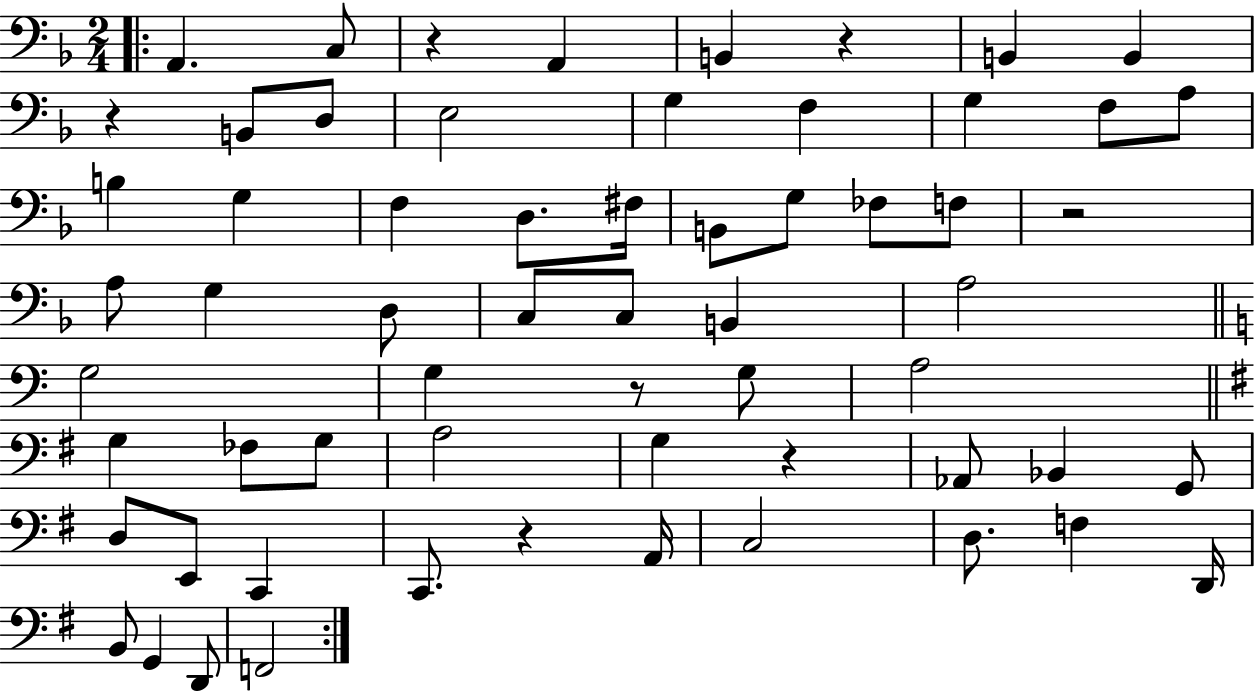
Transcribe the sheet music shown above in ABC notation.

X:1
T:
M:2/4
L:1/8
K:F clef=bass
|: A,,3 C, | z2 A,,2 | =B,,2 z2 | =B,,2 =B,,2 |
z2 =B,, D, | E,4 | G,2 F,2 | G,2 F, A, |
=B,2 G,2 | F,2 D,3/2 ^F,/2 | =B,, G, _F, =F, | z4 |
A, G,2 D, | C, C, =B,,2 | A,4 ||
K:C clef=bass
G,4 | G,2 z G, | A,4 ||
K:Em clef=bass
G,2 _F, G, | A,4 | G,2 z2 | _A,, _B,,2 G,, |
D, E,, C,,2 | C,,3/2 z2 A,,/2 | C,4 | D,3/2 =F,2 D,,/2 |
B,, G,,2 D,, | =F,,4 :|